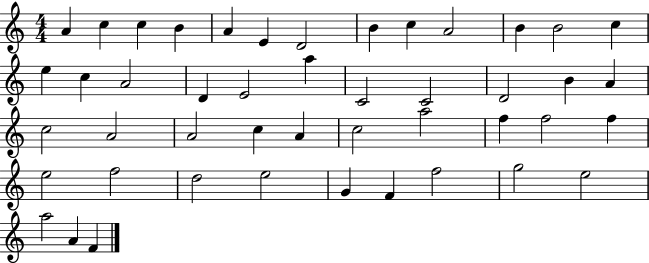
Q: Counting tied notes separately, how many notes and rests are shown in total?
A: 46